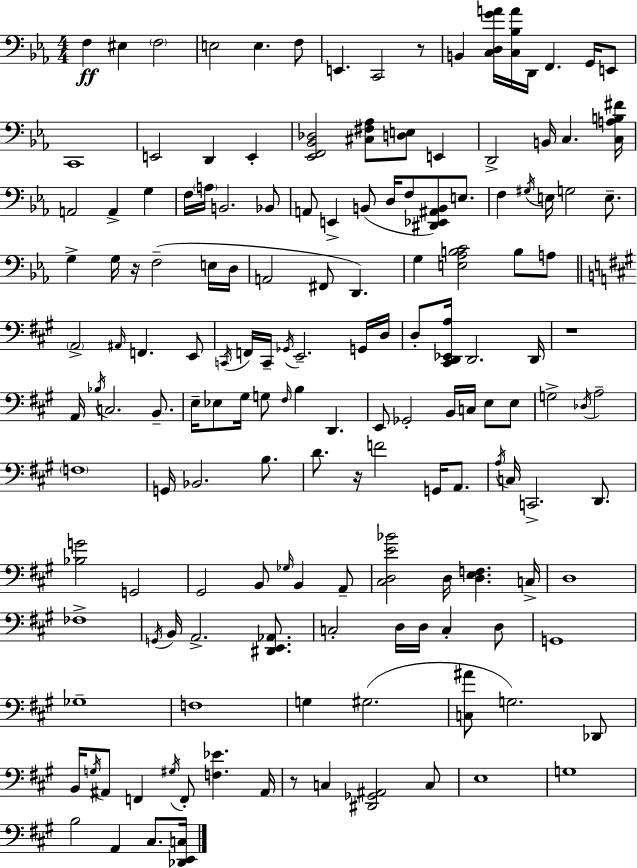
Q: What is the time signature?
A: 4/4